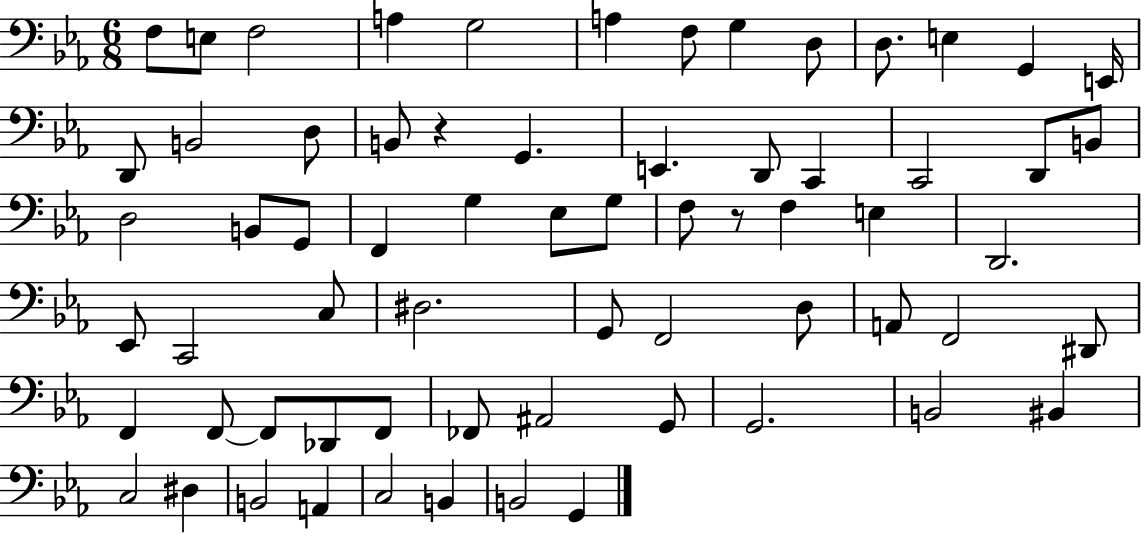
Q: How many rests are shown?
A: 2